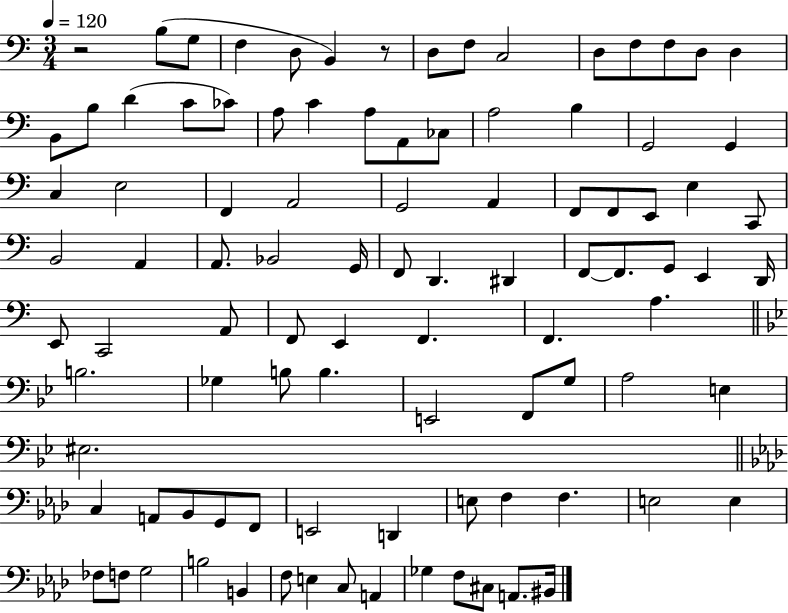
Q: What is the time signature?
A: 3/4